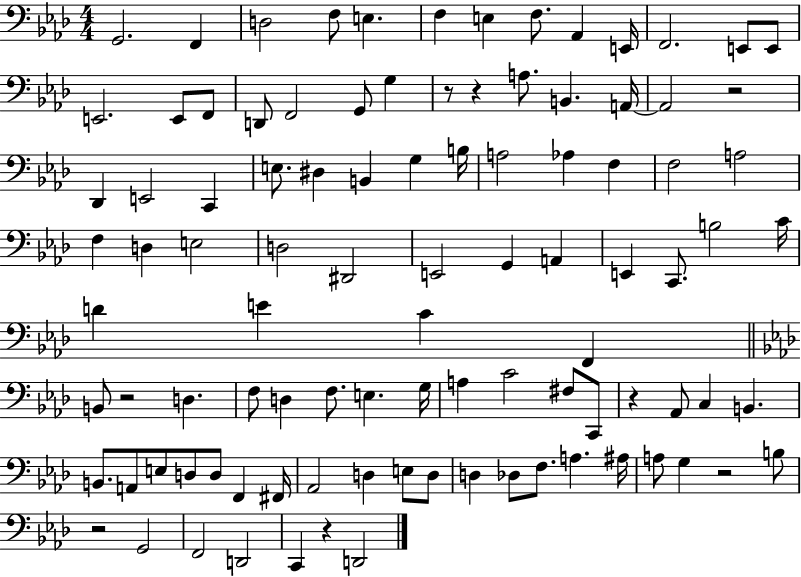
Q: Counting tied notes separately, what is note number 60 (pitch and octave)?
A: G3